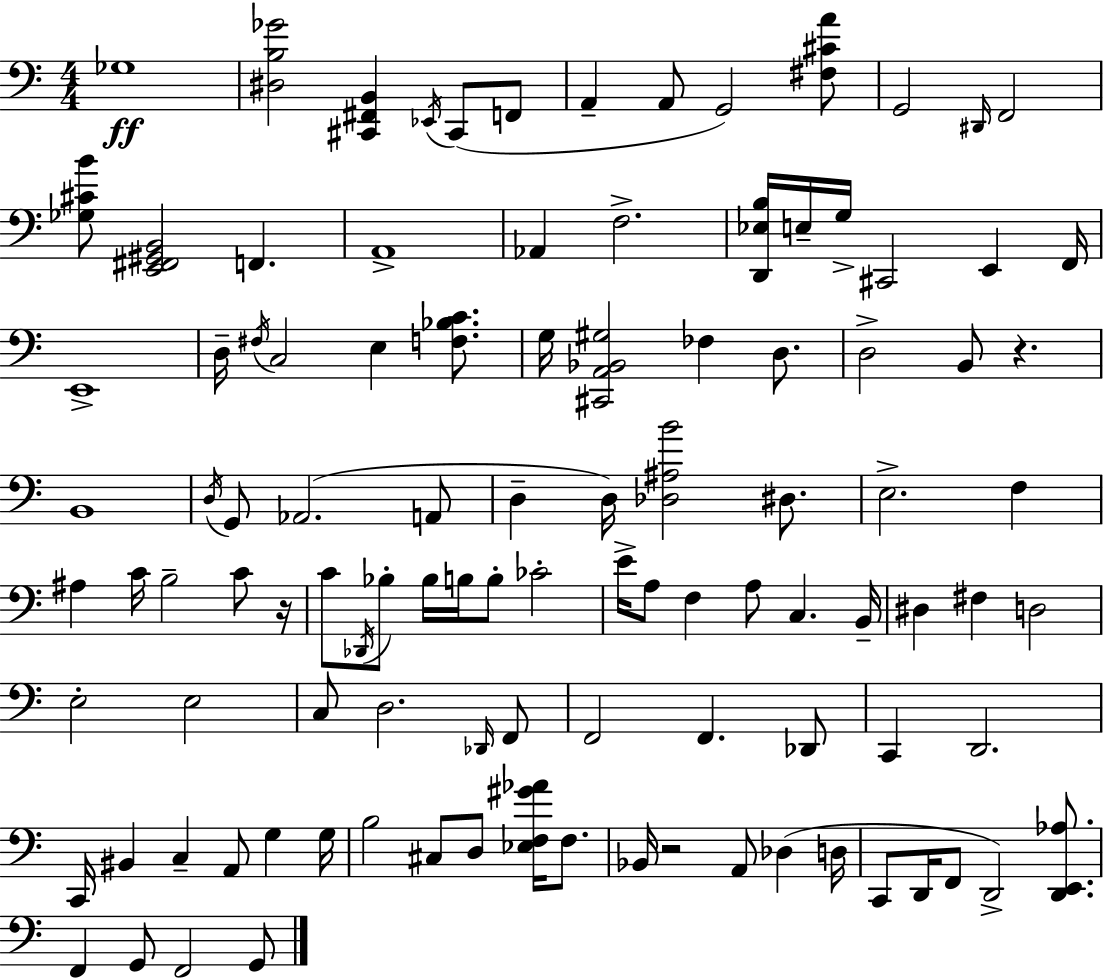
Gb3/w [D#3,B3,Gb4]/h [C#2,F#2,B2]/q {Eb2/s} C#2/e F2/e A2/q A2/e G2/h [F#3,C#4,A4]/e G2/h {D#2/s} F2/h [Gb3,C#4,B4]/e [E2,F#2,G#2,B2]/h F2/q. A2/w Ab2/q F3/h. [D2,Eb3,B3]/s E3/s G3/s C#2/h E2/q F2/s E2/w D3/s {F#3/s} C3/h E3/q [F3,Bb3,C4]/e. G3/s [C#2,A2,Bb2,G#3]/h Fb3/q D3/e. D3/h B2/e R/q. B2/w {D3/s} G2/e Ab2/h. A2/e D3/q D3/s [Db3,A#3,B4]/h D#3/e. E3/h. F3/q A#3/q C4/s B3/h C4/e R/s C4/e {Db2/s} Bb3/e Bb3/s B3/s B3/e Cb4/h E4/s A3/e F3/q A3/e C3/q. B2/s D#3/q F#3/q D3/h E3/h E3/h C3/e D3/h. {Db2/s} F2/e F2/h F2/q. Db2/e C2/q D2/h. C2/s B#2/q C3/q A2/e G3/q G3/s B3/h C#3/e D3/e [Eb3,F3,G#4,Ab4]/s F3/e. Bb2/s R/h A2/e Db3/q D3/s C2/e D2/s F2/e D2/h [D2,E2,Ab3]/e. F2/q G2/e F2/h G2/e